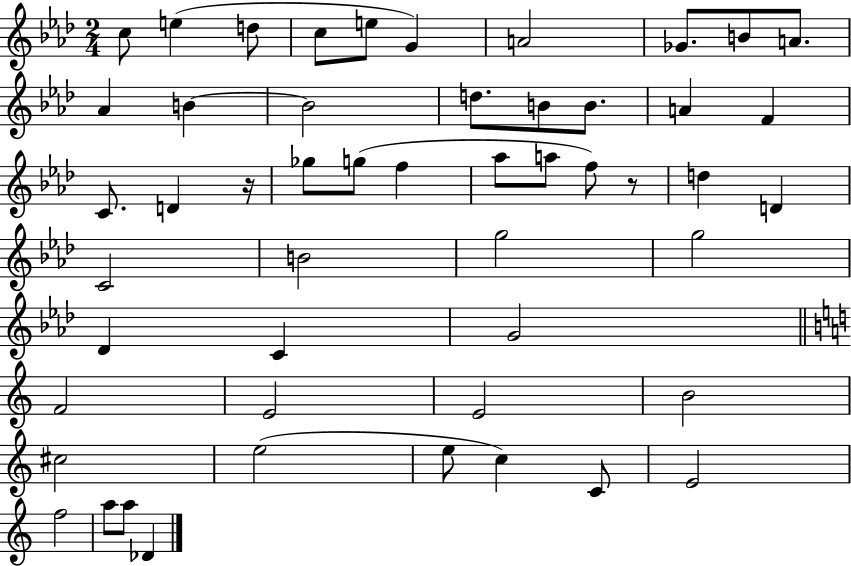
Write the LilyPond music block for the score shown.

{
  \clef treble
  \numericTimeSignature
  \time 2/4
  \key aes \major
  c''8 e''4( d''8 | c''8 e''8 g'4) | a'2 | ges'8. b'8 a'8. | \break aes'4 b'4~ | b'2 | d''8. b'8 b'8. | a'4 f'4 | \break c'8. d'4 r16 | ges''8 g''8( f''4 | aes''8 a''8 f''8) r8 | d''4 d'4 | \break c'2 | b'2 | g''2 | g''2 | \break des'4 c'4 | g'2 | \bar "||" \break \key a \minor f'2 | e'2 | e'2 | b'2 | \break cis''2 | e''2( | e''8 c''4) c'8 | e'2 | \break f''2 | a''8 a''8 des'4 | \bar "|."
}